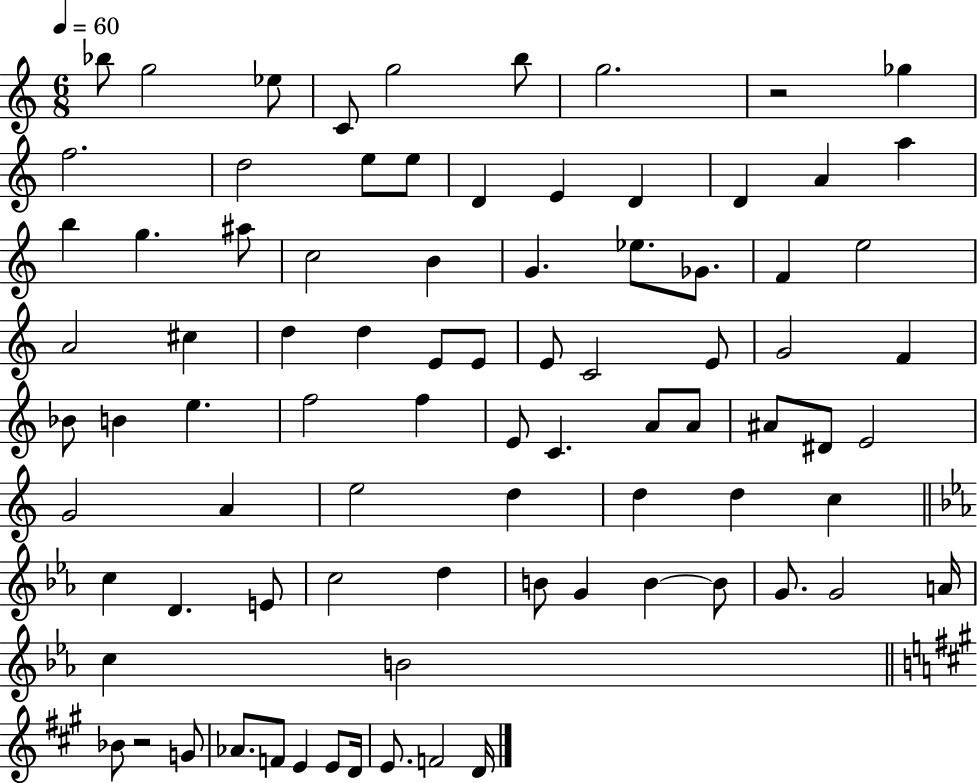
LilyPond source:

{
  \clef treble
  \numericTimeSignature
  \time 6/8
  \key c \major
  \tempo 4 = 60
  bes''8 g''2 ees''8 | c'8 g''2 b''8 | g''2. | r2 ges''4 | \break f''2. | d''2 e''8 e''8 | d'4 e'4 d'4 | d'4 a'4 a''4 | \break b''4 g''4. ais''8 | c''2 b'4 | g'4. ees''8. ges'8. | f'4 e''2 | \break a'2 cis''4 | d''4 d''4 e'8 e'8 | e'8 c'2 e'8 | g'2 f'4 | \break bes'8 b'4 e''4. | f''2 f''4 | e'8 c'4. a'8 a'8 | ais'8 dis'8 e'2 | \break g'2 a'4 | e''2 d''4 | d''4 d''4 c''4 | \bar "||" \break \key ees \major c''4 d'4. e'8 | c''2 d''4 | b'8 g'4 b'4~ b'8 | g'8. g'2 a'16 | \break c''4 b'2 | \bar "||" \break \key a \major bes'8 r2 g'8 | aes'8. f'8 e'4 e'8 d'16 | e'8. f'2 d'16 | \bar "|."
}